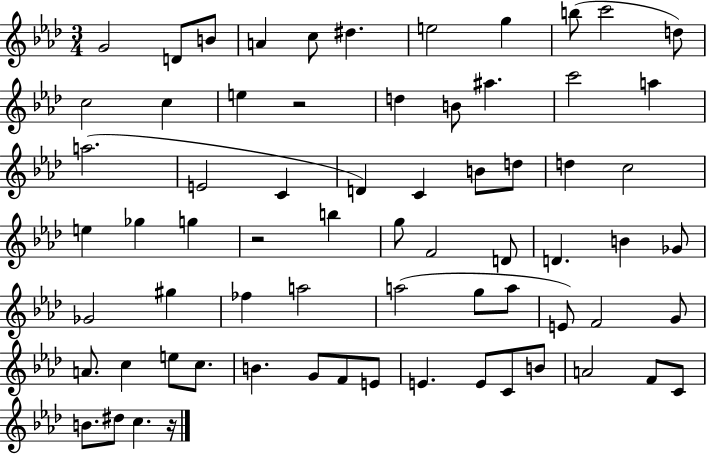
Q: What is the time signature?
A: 3/4